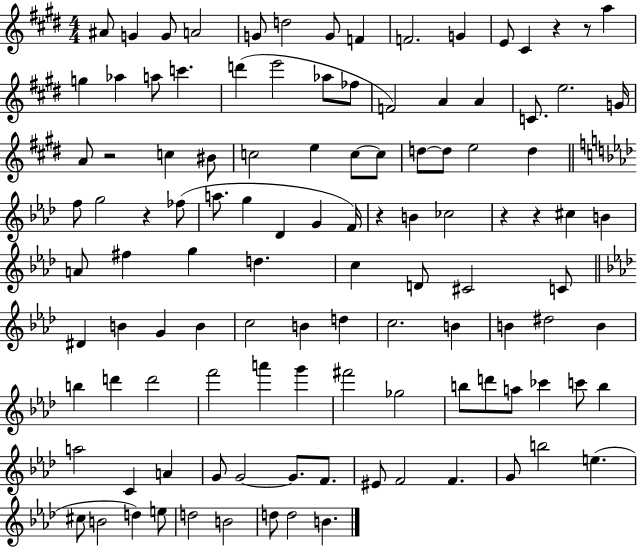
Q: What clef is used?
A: treble